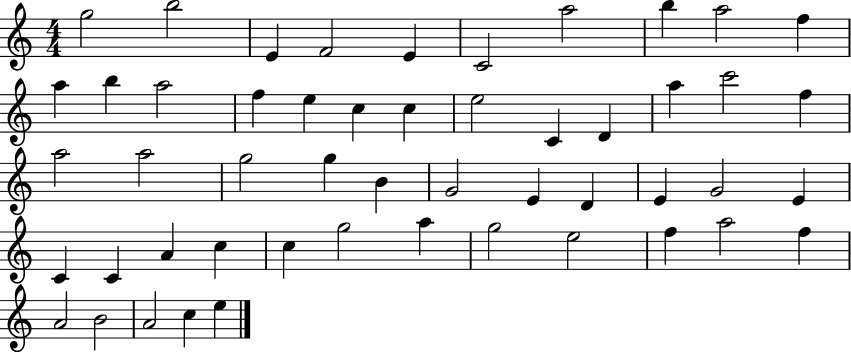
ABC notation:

X:1
T:
M:4/4
L:1/8
K:C
g4 b4 | E2 F4 E2 | C4 a4 | b2 a4 f2 |
a2 b2 a4 | f2 e2 c2 c2 | e4 C2 D2 | a2 c'4 f2 |
a4 a4 | g4 g2 B2 | G4 E2 D2 | E2 G4 E2 |
C2 C2 A2 c2 | c2 g4 a2 | g4 e4 | f2 a4 f2 |
A4 B4 | A4 c2 e2 |]